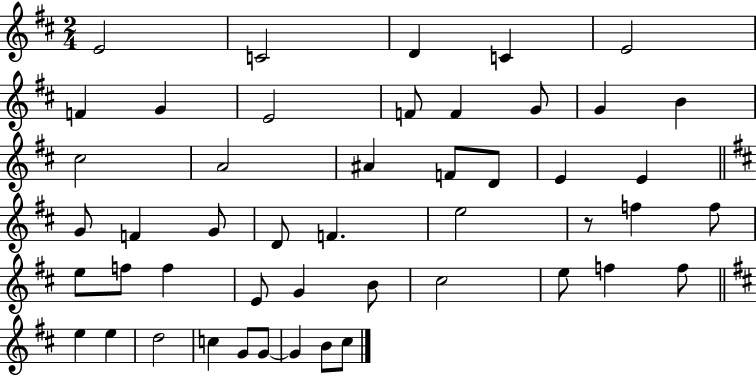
{
  \clef treble
  \numericTimeSignature
  \time 2/4
  \key d \major
  e'2 | c'2 | d'4 c'4 | e'2 | \break f'4 g'4 | e'2 | f'8 f'4 g'8 | g'4 b'4 | \break cis''2 | a'2 | ais'4 f'8 d'8 | e'4 e'4 | \break \bar "||" \break \key d \major g'8 f'4 g'8 | d'8 f'4. | e''2 | r8 f''4 f''8 | \break e''8 f''8 f''4 | e'8 g'4 b'8 | cis''2 | e''8 f''4 f''8 | \break \bar "||" \break \key b \minor e''4 e''4 | d''2 | c''4 g'8 g'8~ | g'4 b'8 cis''8 | \break \bar "|."
}